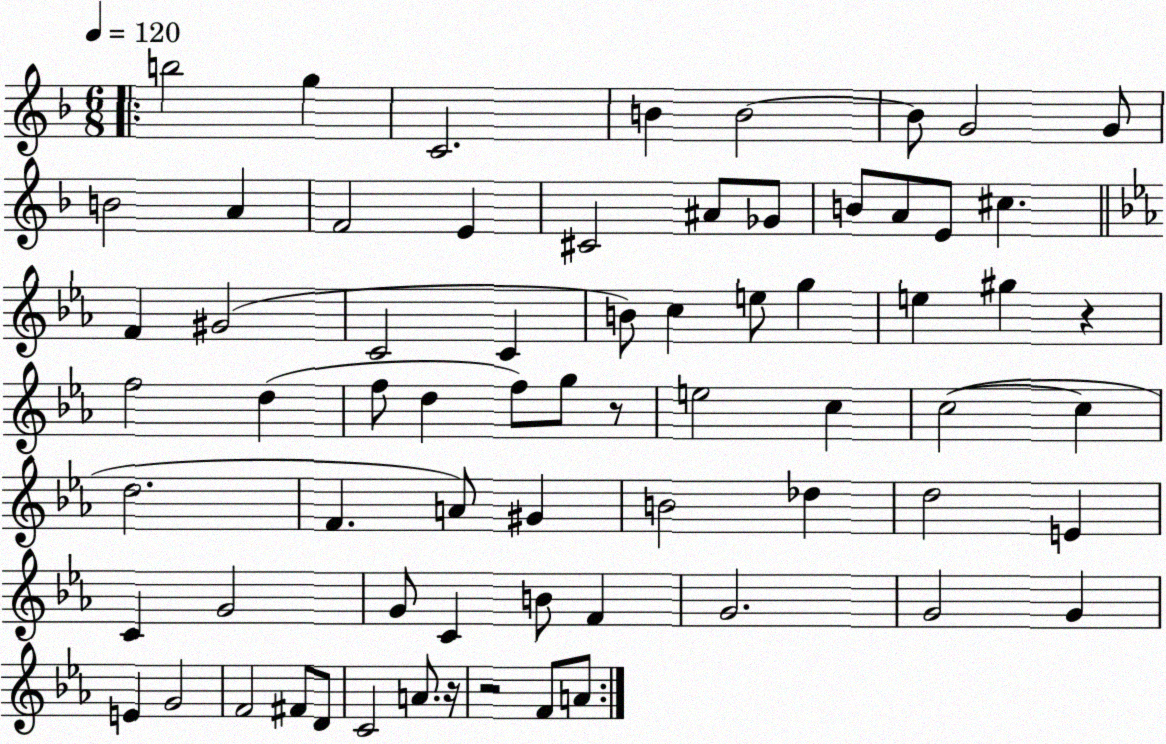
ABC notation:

X:1
T:
M:6/8
L:1/8
Q:1/4=120
K:F
|: =b4 g2 | C6 | =B2 =B4- | =B G4 G |
=B4 A2 | F4 E2 | ^C4 ^A _G | =B A E ^c3 ||
K:Cm
F2 (^G4 | C4 C2 | =B) c2 =e g2 | =e2 ^g2 z2 |
f4 (d2 | f d2 f) g z | =e4 c2 | (c4- c2 |
d6 | F3 =A) ^G2 | =B4 _d2 | d4 =E2 |
C2 G4 | G C2 =B F2 | G6 | G4 G2 |
=E2 G4 | F4 ^F D | C4 =A3/2 z/2 | z4 F =A :|